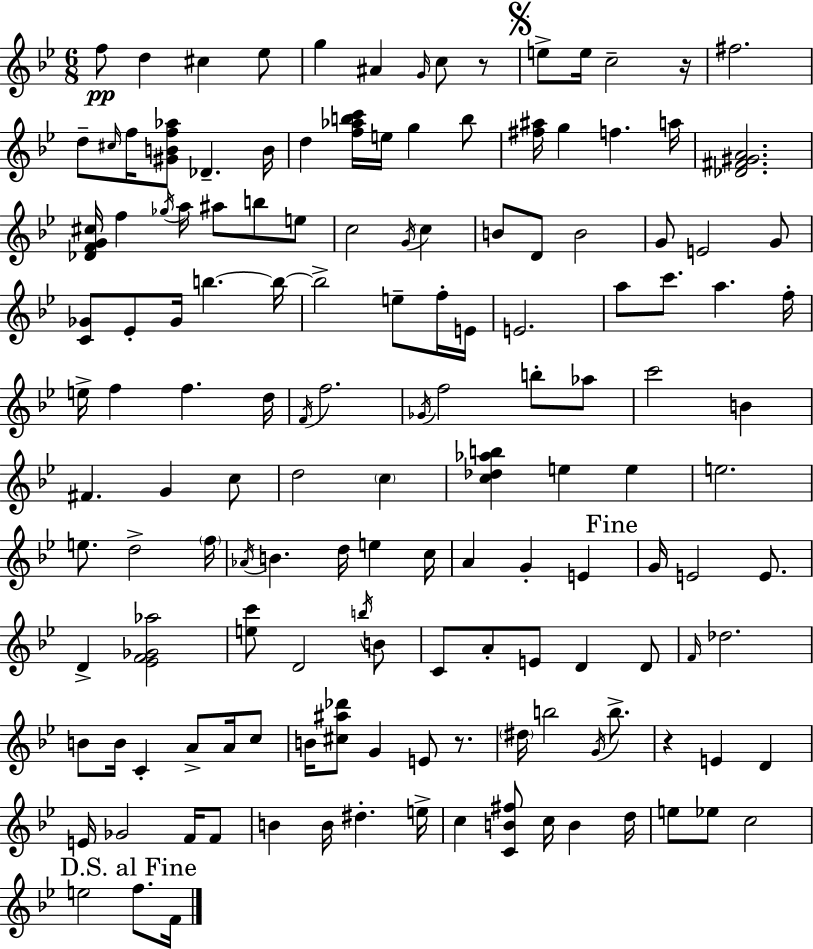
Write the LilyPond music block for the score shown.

{
  \clef treble
  \numericTimeSignature
  \time 6/8
  \key g \minor
  f''8\pp d''4 cis''4 ees''8 | g''4 ais'4 \grace { g'16 } c''8 r8 | \mark \markup { \musicglyph "scripts.segno" } e''8-> e''16 c''2-- r16 | fis''2. | \break d''8-- \grace { cis''16 } f''16 <gis' b' f'' aes''>8 des'4.-- b'16 | d''4 <f'' aes'' b'' c'''>16 e''16 g''4 b''8 | <fis'' ais''>16 g''4 f''4. a''16 | <des' fis' gis' a'>2. | \break <des' f' g' cis''>16 f''4 \acciaccatura { ges''16 } a''16 ais''8 b''8 e''8 | c''2 \acciaccatura { g'16 } c''4 | b'8 d'8 b'2 | g'8 e'2 g'8 | \break <c' ges'>8 ees'8-. ges'16 b''4.~ b''16~ | b''2-> e''8-- f''16-. e'16 | e'2. | a''8 c'''8. a''4. f''16-. | \break e''16-> f''4 f''4. d''16 | \acciaccatura { f'16 } f''2. | \acciaccatura { ges'16 } f''2 b''8-. aes''8 | c'''2 b'4 | \break fis'4. g'4 c''8 | d''2 \parenthesize c''4 | <c'' des'' aes'' b''>4 e''4 e''4 | e''2. | \break e''8. d''2-> \parenthesize f''16 | \acciaccatura { aes'16 } b'4. d''16 e''4 c''16 | a'4 g'4-. e'4 | \once \override Score.RehearsalMark.break-visibility = #begin-of-line-invisible \once \override Score.RehearsalMark.self-alignment-X = #RIGHT \mark "Fine" g'16 e'2 e'8. | \break d'4-> <ees' f' ges' aes''>2 | <e'' c'''>8 d'2 \acciaccatura { b''16 } b'8 | c'8 a'8-. e'8 d'4 d'8 | \grace { f'16 } des''2. | \break b'8 b'16 c'4-. a'8-> a'16 c''8 | b'16 <cis'' ais'' des'''>8 g'4 e'8 r8. | \parenthesize dis''16 b''2 \acciaccatura { g'16 } b''8.-> | r4 e'4 d'4 | \break e'16 ges'2 f'16 f'8 | b'4 b'16 dis''4.-. e''16-> | c''4 <c' b' fis''>8 c''16 b'4 d''16 | e''8 ees''8 c''2 | \break e''2 f''8. f'16 | \once \override Score.RehearsalMark.break-visibility = #begin-of-line-invisible \once \override Score.RehearsalMark.self-alignment-X = #RIGHT \mark "D.S. al Fine" \bar "|."
}